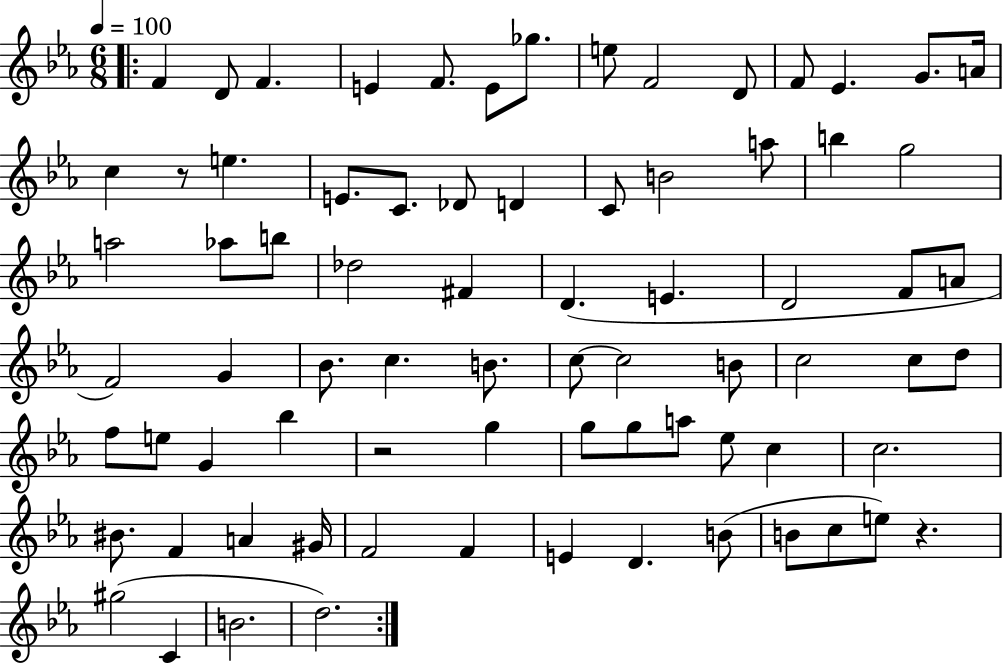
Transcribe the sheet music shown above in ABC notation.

X:1
T:
M:6/8
L:1/8
Q:1/4=100
K:Eb
|: F2 D F3 | =E2 F3/2 =E _g3/2 | =e F4 D | F E3 G3/2 =A/2 |
c2 z =e3 | =E3/2 C3/2 _D =D2 | C =B4 =a | =b2 g4 |
=a4 _a =b | _d4 ^F2 | (D3 =E3 | D4 F =A |
F4) G2 | B3/2 c3 =B3/2 | c- c4 =B | c4 c d |
f =e G2 b2 | z4 g2 | g g =a e c2 | c6 |
^B3/2 F2 =A2 ^G/2 | F4 F2 | =E2 D3 (=B | =B c =e) z3 |
(^g4 C2 | =B6 | d6) :|